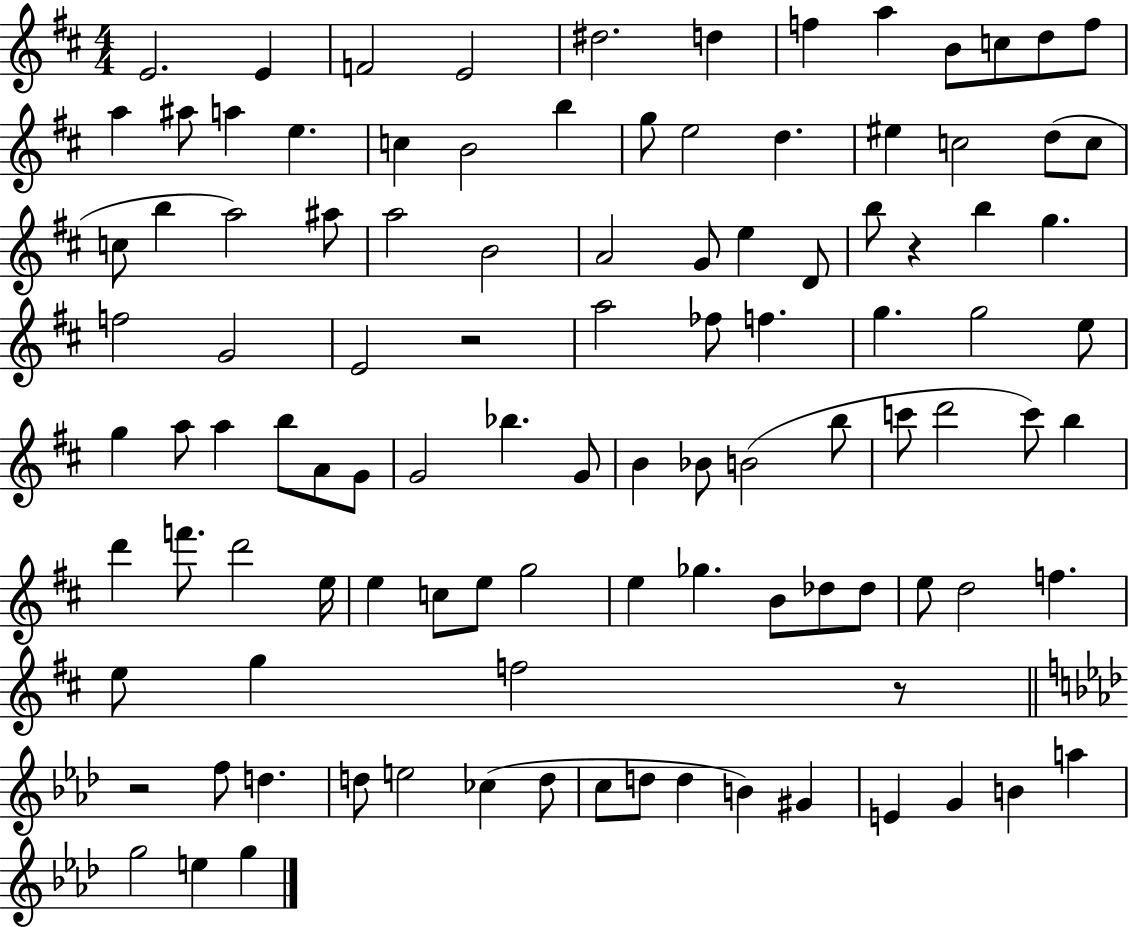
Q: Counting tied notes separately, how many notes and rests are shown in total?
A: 106